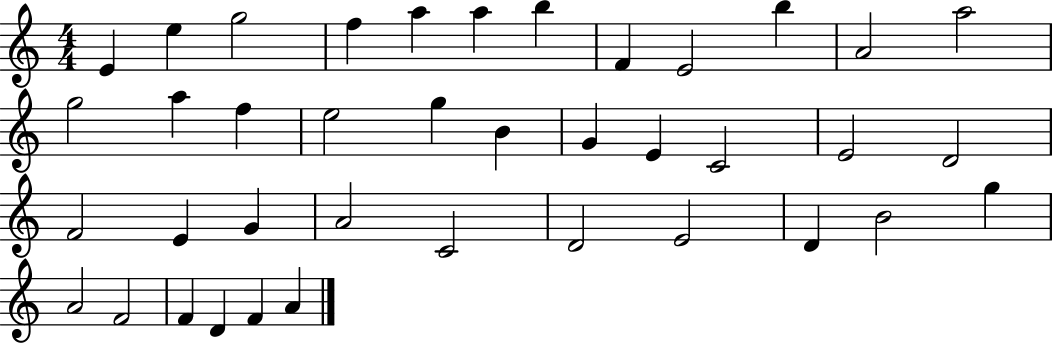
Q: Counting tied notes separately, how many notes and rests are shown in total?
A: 39